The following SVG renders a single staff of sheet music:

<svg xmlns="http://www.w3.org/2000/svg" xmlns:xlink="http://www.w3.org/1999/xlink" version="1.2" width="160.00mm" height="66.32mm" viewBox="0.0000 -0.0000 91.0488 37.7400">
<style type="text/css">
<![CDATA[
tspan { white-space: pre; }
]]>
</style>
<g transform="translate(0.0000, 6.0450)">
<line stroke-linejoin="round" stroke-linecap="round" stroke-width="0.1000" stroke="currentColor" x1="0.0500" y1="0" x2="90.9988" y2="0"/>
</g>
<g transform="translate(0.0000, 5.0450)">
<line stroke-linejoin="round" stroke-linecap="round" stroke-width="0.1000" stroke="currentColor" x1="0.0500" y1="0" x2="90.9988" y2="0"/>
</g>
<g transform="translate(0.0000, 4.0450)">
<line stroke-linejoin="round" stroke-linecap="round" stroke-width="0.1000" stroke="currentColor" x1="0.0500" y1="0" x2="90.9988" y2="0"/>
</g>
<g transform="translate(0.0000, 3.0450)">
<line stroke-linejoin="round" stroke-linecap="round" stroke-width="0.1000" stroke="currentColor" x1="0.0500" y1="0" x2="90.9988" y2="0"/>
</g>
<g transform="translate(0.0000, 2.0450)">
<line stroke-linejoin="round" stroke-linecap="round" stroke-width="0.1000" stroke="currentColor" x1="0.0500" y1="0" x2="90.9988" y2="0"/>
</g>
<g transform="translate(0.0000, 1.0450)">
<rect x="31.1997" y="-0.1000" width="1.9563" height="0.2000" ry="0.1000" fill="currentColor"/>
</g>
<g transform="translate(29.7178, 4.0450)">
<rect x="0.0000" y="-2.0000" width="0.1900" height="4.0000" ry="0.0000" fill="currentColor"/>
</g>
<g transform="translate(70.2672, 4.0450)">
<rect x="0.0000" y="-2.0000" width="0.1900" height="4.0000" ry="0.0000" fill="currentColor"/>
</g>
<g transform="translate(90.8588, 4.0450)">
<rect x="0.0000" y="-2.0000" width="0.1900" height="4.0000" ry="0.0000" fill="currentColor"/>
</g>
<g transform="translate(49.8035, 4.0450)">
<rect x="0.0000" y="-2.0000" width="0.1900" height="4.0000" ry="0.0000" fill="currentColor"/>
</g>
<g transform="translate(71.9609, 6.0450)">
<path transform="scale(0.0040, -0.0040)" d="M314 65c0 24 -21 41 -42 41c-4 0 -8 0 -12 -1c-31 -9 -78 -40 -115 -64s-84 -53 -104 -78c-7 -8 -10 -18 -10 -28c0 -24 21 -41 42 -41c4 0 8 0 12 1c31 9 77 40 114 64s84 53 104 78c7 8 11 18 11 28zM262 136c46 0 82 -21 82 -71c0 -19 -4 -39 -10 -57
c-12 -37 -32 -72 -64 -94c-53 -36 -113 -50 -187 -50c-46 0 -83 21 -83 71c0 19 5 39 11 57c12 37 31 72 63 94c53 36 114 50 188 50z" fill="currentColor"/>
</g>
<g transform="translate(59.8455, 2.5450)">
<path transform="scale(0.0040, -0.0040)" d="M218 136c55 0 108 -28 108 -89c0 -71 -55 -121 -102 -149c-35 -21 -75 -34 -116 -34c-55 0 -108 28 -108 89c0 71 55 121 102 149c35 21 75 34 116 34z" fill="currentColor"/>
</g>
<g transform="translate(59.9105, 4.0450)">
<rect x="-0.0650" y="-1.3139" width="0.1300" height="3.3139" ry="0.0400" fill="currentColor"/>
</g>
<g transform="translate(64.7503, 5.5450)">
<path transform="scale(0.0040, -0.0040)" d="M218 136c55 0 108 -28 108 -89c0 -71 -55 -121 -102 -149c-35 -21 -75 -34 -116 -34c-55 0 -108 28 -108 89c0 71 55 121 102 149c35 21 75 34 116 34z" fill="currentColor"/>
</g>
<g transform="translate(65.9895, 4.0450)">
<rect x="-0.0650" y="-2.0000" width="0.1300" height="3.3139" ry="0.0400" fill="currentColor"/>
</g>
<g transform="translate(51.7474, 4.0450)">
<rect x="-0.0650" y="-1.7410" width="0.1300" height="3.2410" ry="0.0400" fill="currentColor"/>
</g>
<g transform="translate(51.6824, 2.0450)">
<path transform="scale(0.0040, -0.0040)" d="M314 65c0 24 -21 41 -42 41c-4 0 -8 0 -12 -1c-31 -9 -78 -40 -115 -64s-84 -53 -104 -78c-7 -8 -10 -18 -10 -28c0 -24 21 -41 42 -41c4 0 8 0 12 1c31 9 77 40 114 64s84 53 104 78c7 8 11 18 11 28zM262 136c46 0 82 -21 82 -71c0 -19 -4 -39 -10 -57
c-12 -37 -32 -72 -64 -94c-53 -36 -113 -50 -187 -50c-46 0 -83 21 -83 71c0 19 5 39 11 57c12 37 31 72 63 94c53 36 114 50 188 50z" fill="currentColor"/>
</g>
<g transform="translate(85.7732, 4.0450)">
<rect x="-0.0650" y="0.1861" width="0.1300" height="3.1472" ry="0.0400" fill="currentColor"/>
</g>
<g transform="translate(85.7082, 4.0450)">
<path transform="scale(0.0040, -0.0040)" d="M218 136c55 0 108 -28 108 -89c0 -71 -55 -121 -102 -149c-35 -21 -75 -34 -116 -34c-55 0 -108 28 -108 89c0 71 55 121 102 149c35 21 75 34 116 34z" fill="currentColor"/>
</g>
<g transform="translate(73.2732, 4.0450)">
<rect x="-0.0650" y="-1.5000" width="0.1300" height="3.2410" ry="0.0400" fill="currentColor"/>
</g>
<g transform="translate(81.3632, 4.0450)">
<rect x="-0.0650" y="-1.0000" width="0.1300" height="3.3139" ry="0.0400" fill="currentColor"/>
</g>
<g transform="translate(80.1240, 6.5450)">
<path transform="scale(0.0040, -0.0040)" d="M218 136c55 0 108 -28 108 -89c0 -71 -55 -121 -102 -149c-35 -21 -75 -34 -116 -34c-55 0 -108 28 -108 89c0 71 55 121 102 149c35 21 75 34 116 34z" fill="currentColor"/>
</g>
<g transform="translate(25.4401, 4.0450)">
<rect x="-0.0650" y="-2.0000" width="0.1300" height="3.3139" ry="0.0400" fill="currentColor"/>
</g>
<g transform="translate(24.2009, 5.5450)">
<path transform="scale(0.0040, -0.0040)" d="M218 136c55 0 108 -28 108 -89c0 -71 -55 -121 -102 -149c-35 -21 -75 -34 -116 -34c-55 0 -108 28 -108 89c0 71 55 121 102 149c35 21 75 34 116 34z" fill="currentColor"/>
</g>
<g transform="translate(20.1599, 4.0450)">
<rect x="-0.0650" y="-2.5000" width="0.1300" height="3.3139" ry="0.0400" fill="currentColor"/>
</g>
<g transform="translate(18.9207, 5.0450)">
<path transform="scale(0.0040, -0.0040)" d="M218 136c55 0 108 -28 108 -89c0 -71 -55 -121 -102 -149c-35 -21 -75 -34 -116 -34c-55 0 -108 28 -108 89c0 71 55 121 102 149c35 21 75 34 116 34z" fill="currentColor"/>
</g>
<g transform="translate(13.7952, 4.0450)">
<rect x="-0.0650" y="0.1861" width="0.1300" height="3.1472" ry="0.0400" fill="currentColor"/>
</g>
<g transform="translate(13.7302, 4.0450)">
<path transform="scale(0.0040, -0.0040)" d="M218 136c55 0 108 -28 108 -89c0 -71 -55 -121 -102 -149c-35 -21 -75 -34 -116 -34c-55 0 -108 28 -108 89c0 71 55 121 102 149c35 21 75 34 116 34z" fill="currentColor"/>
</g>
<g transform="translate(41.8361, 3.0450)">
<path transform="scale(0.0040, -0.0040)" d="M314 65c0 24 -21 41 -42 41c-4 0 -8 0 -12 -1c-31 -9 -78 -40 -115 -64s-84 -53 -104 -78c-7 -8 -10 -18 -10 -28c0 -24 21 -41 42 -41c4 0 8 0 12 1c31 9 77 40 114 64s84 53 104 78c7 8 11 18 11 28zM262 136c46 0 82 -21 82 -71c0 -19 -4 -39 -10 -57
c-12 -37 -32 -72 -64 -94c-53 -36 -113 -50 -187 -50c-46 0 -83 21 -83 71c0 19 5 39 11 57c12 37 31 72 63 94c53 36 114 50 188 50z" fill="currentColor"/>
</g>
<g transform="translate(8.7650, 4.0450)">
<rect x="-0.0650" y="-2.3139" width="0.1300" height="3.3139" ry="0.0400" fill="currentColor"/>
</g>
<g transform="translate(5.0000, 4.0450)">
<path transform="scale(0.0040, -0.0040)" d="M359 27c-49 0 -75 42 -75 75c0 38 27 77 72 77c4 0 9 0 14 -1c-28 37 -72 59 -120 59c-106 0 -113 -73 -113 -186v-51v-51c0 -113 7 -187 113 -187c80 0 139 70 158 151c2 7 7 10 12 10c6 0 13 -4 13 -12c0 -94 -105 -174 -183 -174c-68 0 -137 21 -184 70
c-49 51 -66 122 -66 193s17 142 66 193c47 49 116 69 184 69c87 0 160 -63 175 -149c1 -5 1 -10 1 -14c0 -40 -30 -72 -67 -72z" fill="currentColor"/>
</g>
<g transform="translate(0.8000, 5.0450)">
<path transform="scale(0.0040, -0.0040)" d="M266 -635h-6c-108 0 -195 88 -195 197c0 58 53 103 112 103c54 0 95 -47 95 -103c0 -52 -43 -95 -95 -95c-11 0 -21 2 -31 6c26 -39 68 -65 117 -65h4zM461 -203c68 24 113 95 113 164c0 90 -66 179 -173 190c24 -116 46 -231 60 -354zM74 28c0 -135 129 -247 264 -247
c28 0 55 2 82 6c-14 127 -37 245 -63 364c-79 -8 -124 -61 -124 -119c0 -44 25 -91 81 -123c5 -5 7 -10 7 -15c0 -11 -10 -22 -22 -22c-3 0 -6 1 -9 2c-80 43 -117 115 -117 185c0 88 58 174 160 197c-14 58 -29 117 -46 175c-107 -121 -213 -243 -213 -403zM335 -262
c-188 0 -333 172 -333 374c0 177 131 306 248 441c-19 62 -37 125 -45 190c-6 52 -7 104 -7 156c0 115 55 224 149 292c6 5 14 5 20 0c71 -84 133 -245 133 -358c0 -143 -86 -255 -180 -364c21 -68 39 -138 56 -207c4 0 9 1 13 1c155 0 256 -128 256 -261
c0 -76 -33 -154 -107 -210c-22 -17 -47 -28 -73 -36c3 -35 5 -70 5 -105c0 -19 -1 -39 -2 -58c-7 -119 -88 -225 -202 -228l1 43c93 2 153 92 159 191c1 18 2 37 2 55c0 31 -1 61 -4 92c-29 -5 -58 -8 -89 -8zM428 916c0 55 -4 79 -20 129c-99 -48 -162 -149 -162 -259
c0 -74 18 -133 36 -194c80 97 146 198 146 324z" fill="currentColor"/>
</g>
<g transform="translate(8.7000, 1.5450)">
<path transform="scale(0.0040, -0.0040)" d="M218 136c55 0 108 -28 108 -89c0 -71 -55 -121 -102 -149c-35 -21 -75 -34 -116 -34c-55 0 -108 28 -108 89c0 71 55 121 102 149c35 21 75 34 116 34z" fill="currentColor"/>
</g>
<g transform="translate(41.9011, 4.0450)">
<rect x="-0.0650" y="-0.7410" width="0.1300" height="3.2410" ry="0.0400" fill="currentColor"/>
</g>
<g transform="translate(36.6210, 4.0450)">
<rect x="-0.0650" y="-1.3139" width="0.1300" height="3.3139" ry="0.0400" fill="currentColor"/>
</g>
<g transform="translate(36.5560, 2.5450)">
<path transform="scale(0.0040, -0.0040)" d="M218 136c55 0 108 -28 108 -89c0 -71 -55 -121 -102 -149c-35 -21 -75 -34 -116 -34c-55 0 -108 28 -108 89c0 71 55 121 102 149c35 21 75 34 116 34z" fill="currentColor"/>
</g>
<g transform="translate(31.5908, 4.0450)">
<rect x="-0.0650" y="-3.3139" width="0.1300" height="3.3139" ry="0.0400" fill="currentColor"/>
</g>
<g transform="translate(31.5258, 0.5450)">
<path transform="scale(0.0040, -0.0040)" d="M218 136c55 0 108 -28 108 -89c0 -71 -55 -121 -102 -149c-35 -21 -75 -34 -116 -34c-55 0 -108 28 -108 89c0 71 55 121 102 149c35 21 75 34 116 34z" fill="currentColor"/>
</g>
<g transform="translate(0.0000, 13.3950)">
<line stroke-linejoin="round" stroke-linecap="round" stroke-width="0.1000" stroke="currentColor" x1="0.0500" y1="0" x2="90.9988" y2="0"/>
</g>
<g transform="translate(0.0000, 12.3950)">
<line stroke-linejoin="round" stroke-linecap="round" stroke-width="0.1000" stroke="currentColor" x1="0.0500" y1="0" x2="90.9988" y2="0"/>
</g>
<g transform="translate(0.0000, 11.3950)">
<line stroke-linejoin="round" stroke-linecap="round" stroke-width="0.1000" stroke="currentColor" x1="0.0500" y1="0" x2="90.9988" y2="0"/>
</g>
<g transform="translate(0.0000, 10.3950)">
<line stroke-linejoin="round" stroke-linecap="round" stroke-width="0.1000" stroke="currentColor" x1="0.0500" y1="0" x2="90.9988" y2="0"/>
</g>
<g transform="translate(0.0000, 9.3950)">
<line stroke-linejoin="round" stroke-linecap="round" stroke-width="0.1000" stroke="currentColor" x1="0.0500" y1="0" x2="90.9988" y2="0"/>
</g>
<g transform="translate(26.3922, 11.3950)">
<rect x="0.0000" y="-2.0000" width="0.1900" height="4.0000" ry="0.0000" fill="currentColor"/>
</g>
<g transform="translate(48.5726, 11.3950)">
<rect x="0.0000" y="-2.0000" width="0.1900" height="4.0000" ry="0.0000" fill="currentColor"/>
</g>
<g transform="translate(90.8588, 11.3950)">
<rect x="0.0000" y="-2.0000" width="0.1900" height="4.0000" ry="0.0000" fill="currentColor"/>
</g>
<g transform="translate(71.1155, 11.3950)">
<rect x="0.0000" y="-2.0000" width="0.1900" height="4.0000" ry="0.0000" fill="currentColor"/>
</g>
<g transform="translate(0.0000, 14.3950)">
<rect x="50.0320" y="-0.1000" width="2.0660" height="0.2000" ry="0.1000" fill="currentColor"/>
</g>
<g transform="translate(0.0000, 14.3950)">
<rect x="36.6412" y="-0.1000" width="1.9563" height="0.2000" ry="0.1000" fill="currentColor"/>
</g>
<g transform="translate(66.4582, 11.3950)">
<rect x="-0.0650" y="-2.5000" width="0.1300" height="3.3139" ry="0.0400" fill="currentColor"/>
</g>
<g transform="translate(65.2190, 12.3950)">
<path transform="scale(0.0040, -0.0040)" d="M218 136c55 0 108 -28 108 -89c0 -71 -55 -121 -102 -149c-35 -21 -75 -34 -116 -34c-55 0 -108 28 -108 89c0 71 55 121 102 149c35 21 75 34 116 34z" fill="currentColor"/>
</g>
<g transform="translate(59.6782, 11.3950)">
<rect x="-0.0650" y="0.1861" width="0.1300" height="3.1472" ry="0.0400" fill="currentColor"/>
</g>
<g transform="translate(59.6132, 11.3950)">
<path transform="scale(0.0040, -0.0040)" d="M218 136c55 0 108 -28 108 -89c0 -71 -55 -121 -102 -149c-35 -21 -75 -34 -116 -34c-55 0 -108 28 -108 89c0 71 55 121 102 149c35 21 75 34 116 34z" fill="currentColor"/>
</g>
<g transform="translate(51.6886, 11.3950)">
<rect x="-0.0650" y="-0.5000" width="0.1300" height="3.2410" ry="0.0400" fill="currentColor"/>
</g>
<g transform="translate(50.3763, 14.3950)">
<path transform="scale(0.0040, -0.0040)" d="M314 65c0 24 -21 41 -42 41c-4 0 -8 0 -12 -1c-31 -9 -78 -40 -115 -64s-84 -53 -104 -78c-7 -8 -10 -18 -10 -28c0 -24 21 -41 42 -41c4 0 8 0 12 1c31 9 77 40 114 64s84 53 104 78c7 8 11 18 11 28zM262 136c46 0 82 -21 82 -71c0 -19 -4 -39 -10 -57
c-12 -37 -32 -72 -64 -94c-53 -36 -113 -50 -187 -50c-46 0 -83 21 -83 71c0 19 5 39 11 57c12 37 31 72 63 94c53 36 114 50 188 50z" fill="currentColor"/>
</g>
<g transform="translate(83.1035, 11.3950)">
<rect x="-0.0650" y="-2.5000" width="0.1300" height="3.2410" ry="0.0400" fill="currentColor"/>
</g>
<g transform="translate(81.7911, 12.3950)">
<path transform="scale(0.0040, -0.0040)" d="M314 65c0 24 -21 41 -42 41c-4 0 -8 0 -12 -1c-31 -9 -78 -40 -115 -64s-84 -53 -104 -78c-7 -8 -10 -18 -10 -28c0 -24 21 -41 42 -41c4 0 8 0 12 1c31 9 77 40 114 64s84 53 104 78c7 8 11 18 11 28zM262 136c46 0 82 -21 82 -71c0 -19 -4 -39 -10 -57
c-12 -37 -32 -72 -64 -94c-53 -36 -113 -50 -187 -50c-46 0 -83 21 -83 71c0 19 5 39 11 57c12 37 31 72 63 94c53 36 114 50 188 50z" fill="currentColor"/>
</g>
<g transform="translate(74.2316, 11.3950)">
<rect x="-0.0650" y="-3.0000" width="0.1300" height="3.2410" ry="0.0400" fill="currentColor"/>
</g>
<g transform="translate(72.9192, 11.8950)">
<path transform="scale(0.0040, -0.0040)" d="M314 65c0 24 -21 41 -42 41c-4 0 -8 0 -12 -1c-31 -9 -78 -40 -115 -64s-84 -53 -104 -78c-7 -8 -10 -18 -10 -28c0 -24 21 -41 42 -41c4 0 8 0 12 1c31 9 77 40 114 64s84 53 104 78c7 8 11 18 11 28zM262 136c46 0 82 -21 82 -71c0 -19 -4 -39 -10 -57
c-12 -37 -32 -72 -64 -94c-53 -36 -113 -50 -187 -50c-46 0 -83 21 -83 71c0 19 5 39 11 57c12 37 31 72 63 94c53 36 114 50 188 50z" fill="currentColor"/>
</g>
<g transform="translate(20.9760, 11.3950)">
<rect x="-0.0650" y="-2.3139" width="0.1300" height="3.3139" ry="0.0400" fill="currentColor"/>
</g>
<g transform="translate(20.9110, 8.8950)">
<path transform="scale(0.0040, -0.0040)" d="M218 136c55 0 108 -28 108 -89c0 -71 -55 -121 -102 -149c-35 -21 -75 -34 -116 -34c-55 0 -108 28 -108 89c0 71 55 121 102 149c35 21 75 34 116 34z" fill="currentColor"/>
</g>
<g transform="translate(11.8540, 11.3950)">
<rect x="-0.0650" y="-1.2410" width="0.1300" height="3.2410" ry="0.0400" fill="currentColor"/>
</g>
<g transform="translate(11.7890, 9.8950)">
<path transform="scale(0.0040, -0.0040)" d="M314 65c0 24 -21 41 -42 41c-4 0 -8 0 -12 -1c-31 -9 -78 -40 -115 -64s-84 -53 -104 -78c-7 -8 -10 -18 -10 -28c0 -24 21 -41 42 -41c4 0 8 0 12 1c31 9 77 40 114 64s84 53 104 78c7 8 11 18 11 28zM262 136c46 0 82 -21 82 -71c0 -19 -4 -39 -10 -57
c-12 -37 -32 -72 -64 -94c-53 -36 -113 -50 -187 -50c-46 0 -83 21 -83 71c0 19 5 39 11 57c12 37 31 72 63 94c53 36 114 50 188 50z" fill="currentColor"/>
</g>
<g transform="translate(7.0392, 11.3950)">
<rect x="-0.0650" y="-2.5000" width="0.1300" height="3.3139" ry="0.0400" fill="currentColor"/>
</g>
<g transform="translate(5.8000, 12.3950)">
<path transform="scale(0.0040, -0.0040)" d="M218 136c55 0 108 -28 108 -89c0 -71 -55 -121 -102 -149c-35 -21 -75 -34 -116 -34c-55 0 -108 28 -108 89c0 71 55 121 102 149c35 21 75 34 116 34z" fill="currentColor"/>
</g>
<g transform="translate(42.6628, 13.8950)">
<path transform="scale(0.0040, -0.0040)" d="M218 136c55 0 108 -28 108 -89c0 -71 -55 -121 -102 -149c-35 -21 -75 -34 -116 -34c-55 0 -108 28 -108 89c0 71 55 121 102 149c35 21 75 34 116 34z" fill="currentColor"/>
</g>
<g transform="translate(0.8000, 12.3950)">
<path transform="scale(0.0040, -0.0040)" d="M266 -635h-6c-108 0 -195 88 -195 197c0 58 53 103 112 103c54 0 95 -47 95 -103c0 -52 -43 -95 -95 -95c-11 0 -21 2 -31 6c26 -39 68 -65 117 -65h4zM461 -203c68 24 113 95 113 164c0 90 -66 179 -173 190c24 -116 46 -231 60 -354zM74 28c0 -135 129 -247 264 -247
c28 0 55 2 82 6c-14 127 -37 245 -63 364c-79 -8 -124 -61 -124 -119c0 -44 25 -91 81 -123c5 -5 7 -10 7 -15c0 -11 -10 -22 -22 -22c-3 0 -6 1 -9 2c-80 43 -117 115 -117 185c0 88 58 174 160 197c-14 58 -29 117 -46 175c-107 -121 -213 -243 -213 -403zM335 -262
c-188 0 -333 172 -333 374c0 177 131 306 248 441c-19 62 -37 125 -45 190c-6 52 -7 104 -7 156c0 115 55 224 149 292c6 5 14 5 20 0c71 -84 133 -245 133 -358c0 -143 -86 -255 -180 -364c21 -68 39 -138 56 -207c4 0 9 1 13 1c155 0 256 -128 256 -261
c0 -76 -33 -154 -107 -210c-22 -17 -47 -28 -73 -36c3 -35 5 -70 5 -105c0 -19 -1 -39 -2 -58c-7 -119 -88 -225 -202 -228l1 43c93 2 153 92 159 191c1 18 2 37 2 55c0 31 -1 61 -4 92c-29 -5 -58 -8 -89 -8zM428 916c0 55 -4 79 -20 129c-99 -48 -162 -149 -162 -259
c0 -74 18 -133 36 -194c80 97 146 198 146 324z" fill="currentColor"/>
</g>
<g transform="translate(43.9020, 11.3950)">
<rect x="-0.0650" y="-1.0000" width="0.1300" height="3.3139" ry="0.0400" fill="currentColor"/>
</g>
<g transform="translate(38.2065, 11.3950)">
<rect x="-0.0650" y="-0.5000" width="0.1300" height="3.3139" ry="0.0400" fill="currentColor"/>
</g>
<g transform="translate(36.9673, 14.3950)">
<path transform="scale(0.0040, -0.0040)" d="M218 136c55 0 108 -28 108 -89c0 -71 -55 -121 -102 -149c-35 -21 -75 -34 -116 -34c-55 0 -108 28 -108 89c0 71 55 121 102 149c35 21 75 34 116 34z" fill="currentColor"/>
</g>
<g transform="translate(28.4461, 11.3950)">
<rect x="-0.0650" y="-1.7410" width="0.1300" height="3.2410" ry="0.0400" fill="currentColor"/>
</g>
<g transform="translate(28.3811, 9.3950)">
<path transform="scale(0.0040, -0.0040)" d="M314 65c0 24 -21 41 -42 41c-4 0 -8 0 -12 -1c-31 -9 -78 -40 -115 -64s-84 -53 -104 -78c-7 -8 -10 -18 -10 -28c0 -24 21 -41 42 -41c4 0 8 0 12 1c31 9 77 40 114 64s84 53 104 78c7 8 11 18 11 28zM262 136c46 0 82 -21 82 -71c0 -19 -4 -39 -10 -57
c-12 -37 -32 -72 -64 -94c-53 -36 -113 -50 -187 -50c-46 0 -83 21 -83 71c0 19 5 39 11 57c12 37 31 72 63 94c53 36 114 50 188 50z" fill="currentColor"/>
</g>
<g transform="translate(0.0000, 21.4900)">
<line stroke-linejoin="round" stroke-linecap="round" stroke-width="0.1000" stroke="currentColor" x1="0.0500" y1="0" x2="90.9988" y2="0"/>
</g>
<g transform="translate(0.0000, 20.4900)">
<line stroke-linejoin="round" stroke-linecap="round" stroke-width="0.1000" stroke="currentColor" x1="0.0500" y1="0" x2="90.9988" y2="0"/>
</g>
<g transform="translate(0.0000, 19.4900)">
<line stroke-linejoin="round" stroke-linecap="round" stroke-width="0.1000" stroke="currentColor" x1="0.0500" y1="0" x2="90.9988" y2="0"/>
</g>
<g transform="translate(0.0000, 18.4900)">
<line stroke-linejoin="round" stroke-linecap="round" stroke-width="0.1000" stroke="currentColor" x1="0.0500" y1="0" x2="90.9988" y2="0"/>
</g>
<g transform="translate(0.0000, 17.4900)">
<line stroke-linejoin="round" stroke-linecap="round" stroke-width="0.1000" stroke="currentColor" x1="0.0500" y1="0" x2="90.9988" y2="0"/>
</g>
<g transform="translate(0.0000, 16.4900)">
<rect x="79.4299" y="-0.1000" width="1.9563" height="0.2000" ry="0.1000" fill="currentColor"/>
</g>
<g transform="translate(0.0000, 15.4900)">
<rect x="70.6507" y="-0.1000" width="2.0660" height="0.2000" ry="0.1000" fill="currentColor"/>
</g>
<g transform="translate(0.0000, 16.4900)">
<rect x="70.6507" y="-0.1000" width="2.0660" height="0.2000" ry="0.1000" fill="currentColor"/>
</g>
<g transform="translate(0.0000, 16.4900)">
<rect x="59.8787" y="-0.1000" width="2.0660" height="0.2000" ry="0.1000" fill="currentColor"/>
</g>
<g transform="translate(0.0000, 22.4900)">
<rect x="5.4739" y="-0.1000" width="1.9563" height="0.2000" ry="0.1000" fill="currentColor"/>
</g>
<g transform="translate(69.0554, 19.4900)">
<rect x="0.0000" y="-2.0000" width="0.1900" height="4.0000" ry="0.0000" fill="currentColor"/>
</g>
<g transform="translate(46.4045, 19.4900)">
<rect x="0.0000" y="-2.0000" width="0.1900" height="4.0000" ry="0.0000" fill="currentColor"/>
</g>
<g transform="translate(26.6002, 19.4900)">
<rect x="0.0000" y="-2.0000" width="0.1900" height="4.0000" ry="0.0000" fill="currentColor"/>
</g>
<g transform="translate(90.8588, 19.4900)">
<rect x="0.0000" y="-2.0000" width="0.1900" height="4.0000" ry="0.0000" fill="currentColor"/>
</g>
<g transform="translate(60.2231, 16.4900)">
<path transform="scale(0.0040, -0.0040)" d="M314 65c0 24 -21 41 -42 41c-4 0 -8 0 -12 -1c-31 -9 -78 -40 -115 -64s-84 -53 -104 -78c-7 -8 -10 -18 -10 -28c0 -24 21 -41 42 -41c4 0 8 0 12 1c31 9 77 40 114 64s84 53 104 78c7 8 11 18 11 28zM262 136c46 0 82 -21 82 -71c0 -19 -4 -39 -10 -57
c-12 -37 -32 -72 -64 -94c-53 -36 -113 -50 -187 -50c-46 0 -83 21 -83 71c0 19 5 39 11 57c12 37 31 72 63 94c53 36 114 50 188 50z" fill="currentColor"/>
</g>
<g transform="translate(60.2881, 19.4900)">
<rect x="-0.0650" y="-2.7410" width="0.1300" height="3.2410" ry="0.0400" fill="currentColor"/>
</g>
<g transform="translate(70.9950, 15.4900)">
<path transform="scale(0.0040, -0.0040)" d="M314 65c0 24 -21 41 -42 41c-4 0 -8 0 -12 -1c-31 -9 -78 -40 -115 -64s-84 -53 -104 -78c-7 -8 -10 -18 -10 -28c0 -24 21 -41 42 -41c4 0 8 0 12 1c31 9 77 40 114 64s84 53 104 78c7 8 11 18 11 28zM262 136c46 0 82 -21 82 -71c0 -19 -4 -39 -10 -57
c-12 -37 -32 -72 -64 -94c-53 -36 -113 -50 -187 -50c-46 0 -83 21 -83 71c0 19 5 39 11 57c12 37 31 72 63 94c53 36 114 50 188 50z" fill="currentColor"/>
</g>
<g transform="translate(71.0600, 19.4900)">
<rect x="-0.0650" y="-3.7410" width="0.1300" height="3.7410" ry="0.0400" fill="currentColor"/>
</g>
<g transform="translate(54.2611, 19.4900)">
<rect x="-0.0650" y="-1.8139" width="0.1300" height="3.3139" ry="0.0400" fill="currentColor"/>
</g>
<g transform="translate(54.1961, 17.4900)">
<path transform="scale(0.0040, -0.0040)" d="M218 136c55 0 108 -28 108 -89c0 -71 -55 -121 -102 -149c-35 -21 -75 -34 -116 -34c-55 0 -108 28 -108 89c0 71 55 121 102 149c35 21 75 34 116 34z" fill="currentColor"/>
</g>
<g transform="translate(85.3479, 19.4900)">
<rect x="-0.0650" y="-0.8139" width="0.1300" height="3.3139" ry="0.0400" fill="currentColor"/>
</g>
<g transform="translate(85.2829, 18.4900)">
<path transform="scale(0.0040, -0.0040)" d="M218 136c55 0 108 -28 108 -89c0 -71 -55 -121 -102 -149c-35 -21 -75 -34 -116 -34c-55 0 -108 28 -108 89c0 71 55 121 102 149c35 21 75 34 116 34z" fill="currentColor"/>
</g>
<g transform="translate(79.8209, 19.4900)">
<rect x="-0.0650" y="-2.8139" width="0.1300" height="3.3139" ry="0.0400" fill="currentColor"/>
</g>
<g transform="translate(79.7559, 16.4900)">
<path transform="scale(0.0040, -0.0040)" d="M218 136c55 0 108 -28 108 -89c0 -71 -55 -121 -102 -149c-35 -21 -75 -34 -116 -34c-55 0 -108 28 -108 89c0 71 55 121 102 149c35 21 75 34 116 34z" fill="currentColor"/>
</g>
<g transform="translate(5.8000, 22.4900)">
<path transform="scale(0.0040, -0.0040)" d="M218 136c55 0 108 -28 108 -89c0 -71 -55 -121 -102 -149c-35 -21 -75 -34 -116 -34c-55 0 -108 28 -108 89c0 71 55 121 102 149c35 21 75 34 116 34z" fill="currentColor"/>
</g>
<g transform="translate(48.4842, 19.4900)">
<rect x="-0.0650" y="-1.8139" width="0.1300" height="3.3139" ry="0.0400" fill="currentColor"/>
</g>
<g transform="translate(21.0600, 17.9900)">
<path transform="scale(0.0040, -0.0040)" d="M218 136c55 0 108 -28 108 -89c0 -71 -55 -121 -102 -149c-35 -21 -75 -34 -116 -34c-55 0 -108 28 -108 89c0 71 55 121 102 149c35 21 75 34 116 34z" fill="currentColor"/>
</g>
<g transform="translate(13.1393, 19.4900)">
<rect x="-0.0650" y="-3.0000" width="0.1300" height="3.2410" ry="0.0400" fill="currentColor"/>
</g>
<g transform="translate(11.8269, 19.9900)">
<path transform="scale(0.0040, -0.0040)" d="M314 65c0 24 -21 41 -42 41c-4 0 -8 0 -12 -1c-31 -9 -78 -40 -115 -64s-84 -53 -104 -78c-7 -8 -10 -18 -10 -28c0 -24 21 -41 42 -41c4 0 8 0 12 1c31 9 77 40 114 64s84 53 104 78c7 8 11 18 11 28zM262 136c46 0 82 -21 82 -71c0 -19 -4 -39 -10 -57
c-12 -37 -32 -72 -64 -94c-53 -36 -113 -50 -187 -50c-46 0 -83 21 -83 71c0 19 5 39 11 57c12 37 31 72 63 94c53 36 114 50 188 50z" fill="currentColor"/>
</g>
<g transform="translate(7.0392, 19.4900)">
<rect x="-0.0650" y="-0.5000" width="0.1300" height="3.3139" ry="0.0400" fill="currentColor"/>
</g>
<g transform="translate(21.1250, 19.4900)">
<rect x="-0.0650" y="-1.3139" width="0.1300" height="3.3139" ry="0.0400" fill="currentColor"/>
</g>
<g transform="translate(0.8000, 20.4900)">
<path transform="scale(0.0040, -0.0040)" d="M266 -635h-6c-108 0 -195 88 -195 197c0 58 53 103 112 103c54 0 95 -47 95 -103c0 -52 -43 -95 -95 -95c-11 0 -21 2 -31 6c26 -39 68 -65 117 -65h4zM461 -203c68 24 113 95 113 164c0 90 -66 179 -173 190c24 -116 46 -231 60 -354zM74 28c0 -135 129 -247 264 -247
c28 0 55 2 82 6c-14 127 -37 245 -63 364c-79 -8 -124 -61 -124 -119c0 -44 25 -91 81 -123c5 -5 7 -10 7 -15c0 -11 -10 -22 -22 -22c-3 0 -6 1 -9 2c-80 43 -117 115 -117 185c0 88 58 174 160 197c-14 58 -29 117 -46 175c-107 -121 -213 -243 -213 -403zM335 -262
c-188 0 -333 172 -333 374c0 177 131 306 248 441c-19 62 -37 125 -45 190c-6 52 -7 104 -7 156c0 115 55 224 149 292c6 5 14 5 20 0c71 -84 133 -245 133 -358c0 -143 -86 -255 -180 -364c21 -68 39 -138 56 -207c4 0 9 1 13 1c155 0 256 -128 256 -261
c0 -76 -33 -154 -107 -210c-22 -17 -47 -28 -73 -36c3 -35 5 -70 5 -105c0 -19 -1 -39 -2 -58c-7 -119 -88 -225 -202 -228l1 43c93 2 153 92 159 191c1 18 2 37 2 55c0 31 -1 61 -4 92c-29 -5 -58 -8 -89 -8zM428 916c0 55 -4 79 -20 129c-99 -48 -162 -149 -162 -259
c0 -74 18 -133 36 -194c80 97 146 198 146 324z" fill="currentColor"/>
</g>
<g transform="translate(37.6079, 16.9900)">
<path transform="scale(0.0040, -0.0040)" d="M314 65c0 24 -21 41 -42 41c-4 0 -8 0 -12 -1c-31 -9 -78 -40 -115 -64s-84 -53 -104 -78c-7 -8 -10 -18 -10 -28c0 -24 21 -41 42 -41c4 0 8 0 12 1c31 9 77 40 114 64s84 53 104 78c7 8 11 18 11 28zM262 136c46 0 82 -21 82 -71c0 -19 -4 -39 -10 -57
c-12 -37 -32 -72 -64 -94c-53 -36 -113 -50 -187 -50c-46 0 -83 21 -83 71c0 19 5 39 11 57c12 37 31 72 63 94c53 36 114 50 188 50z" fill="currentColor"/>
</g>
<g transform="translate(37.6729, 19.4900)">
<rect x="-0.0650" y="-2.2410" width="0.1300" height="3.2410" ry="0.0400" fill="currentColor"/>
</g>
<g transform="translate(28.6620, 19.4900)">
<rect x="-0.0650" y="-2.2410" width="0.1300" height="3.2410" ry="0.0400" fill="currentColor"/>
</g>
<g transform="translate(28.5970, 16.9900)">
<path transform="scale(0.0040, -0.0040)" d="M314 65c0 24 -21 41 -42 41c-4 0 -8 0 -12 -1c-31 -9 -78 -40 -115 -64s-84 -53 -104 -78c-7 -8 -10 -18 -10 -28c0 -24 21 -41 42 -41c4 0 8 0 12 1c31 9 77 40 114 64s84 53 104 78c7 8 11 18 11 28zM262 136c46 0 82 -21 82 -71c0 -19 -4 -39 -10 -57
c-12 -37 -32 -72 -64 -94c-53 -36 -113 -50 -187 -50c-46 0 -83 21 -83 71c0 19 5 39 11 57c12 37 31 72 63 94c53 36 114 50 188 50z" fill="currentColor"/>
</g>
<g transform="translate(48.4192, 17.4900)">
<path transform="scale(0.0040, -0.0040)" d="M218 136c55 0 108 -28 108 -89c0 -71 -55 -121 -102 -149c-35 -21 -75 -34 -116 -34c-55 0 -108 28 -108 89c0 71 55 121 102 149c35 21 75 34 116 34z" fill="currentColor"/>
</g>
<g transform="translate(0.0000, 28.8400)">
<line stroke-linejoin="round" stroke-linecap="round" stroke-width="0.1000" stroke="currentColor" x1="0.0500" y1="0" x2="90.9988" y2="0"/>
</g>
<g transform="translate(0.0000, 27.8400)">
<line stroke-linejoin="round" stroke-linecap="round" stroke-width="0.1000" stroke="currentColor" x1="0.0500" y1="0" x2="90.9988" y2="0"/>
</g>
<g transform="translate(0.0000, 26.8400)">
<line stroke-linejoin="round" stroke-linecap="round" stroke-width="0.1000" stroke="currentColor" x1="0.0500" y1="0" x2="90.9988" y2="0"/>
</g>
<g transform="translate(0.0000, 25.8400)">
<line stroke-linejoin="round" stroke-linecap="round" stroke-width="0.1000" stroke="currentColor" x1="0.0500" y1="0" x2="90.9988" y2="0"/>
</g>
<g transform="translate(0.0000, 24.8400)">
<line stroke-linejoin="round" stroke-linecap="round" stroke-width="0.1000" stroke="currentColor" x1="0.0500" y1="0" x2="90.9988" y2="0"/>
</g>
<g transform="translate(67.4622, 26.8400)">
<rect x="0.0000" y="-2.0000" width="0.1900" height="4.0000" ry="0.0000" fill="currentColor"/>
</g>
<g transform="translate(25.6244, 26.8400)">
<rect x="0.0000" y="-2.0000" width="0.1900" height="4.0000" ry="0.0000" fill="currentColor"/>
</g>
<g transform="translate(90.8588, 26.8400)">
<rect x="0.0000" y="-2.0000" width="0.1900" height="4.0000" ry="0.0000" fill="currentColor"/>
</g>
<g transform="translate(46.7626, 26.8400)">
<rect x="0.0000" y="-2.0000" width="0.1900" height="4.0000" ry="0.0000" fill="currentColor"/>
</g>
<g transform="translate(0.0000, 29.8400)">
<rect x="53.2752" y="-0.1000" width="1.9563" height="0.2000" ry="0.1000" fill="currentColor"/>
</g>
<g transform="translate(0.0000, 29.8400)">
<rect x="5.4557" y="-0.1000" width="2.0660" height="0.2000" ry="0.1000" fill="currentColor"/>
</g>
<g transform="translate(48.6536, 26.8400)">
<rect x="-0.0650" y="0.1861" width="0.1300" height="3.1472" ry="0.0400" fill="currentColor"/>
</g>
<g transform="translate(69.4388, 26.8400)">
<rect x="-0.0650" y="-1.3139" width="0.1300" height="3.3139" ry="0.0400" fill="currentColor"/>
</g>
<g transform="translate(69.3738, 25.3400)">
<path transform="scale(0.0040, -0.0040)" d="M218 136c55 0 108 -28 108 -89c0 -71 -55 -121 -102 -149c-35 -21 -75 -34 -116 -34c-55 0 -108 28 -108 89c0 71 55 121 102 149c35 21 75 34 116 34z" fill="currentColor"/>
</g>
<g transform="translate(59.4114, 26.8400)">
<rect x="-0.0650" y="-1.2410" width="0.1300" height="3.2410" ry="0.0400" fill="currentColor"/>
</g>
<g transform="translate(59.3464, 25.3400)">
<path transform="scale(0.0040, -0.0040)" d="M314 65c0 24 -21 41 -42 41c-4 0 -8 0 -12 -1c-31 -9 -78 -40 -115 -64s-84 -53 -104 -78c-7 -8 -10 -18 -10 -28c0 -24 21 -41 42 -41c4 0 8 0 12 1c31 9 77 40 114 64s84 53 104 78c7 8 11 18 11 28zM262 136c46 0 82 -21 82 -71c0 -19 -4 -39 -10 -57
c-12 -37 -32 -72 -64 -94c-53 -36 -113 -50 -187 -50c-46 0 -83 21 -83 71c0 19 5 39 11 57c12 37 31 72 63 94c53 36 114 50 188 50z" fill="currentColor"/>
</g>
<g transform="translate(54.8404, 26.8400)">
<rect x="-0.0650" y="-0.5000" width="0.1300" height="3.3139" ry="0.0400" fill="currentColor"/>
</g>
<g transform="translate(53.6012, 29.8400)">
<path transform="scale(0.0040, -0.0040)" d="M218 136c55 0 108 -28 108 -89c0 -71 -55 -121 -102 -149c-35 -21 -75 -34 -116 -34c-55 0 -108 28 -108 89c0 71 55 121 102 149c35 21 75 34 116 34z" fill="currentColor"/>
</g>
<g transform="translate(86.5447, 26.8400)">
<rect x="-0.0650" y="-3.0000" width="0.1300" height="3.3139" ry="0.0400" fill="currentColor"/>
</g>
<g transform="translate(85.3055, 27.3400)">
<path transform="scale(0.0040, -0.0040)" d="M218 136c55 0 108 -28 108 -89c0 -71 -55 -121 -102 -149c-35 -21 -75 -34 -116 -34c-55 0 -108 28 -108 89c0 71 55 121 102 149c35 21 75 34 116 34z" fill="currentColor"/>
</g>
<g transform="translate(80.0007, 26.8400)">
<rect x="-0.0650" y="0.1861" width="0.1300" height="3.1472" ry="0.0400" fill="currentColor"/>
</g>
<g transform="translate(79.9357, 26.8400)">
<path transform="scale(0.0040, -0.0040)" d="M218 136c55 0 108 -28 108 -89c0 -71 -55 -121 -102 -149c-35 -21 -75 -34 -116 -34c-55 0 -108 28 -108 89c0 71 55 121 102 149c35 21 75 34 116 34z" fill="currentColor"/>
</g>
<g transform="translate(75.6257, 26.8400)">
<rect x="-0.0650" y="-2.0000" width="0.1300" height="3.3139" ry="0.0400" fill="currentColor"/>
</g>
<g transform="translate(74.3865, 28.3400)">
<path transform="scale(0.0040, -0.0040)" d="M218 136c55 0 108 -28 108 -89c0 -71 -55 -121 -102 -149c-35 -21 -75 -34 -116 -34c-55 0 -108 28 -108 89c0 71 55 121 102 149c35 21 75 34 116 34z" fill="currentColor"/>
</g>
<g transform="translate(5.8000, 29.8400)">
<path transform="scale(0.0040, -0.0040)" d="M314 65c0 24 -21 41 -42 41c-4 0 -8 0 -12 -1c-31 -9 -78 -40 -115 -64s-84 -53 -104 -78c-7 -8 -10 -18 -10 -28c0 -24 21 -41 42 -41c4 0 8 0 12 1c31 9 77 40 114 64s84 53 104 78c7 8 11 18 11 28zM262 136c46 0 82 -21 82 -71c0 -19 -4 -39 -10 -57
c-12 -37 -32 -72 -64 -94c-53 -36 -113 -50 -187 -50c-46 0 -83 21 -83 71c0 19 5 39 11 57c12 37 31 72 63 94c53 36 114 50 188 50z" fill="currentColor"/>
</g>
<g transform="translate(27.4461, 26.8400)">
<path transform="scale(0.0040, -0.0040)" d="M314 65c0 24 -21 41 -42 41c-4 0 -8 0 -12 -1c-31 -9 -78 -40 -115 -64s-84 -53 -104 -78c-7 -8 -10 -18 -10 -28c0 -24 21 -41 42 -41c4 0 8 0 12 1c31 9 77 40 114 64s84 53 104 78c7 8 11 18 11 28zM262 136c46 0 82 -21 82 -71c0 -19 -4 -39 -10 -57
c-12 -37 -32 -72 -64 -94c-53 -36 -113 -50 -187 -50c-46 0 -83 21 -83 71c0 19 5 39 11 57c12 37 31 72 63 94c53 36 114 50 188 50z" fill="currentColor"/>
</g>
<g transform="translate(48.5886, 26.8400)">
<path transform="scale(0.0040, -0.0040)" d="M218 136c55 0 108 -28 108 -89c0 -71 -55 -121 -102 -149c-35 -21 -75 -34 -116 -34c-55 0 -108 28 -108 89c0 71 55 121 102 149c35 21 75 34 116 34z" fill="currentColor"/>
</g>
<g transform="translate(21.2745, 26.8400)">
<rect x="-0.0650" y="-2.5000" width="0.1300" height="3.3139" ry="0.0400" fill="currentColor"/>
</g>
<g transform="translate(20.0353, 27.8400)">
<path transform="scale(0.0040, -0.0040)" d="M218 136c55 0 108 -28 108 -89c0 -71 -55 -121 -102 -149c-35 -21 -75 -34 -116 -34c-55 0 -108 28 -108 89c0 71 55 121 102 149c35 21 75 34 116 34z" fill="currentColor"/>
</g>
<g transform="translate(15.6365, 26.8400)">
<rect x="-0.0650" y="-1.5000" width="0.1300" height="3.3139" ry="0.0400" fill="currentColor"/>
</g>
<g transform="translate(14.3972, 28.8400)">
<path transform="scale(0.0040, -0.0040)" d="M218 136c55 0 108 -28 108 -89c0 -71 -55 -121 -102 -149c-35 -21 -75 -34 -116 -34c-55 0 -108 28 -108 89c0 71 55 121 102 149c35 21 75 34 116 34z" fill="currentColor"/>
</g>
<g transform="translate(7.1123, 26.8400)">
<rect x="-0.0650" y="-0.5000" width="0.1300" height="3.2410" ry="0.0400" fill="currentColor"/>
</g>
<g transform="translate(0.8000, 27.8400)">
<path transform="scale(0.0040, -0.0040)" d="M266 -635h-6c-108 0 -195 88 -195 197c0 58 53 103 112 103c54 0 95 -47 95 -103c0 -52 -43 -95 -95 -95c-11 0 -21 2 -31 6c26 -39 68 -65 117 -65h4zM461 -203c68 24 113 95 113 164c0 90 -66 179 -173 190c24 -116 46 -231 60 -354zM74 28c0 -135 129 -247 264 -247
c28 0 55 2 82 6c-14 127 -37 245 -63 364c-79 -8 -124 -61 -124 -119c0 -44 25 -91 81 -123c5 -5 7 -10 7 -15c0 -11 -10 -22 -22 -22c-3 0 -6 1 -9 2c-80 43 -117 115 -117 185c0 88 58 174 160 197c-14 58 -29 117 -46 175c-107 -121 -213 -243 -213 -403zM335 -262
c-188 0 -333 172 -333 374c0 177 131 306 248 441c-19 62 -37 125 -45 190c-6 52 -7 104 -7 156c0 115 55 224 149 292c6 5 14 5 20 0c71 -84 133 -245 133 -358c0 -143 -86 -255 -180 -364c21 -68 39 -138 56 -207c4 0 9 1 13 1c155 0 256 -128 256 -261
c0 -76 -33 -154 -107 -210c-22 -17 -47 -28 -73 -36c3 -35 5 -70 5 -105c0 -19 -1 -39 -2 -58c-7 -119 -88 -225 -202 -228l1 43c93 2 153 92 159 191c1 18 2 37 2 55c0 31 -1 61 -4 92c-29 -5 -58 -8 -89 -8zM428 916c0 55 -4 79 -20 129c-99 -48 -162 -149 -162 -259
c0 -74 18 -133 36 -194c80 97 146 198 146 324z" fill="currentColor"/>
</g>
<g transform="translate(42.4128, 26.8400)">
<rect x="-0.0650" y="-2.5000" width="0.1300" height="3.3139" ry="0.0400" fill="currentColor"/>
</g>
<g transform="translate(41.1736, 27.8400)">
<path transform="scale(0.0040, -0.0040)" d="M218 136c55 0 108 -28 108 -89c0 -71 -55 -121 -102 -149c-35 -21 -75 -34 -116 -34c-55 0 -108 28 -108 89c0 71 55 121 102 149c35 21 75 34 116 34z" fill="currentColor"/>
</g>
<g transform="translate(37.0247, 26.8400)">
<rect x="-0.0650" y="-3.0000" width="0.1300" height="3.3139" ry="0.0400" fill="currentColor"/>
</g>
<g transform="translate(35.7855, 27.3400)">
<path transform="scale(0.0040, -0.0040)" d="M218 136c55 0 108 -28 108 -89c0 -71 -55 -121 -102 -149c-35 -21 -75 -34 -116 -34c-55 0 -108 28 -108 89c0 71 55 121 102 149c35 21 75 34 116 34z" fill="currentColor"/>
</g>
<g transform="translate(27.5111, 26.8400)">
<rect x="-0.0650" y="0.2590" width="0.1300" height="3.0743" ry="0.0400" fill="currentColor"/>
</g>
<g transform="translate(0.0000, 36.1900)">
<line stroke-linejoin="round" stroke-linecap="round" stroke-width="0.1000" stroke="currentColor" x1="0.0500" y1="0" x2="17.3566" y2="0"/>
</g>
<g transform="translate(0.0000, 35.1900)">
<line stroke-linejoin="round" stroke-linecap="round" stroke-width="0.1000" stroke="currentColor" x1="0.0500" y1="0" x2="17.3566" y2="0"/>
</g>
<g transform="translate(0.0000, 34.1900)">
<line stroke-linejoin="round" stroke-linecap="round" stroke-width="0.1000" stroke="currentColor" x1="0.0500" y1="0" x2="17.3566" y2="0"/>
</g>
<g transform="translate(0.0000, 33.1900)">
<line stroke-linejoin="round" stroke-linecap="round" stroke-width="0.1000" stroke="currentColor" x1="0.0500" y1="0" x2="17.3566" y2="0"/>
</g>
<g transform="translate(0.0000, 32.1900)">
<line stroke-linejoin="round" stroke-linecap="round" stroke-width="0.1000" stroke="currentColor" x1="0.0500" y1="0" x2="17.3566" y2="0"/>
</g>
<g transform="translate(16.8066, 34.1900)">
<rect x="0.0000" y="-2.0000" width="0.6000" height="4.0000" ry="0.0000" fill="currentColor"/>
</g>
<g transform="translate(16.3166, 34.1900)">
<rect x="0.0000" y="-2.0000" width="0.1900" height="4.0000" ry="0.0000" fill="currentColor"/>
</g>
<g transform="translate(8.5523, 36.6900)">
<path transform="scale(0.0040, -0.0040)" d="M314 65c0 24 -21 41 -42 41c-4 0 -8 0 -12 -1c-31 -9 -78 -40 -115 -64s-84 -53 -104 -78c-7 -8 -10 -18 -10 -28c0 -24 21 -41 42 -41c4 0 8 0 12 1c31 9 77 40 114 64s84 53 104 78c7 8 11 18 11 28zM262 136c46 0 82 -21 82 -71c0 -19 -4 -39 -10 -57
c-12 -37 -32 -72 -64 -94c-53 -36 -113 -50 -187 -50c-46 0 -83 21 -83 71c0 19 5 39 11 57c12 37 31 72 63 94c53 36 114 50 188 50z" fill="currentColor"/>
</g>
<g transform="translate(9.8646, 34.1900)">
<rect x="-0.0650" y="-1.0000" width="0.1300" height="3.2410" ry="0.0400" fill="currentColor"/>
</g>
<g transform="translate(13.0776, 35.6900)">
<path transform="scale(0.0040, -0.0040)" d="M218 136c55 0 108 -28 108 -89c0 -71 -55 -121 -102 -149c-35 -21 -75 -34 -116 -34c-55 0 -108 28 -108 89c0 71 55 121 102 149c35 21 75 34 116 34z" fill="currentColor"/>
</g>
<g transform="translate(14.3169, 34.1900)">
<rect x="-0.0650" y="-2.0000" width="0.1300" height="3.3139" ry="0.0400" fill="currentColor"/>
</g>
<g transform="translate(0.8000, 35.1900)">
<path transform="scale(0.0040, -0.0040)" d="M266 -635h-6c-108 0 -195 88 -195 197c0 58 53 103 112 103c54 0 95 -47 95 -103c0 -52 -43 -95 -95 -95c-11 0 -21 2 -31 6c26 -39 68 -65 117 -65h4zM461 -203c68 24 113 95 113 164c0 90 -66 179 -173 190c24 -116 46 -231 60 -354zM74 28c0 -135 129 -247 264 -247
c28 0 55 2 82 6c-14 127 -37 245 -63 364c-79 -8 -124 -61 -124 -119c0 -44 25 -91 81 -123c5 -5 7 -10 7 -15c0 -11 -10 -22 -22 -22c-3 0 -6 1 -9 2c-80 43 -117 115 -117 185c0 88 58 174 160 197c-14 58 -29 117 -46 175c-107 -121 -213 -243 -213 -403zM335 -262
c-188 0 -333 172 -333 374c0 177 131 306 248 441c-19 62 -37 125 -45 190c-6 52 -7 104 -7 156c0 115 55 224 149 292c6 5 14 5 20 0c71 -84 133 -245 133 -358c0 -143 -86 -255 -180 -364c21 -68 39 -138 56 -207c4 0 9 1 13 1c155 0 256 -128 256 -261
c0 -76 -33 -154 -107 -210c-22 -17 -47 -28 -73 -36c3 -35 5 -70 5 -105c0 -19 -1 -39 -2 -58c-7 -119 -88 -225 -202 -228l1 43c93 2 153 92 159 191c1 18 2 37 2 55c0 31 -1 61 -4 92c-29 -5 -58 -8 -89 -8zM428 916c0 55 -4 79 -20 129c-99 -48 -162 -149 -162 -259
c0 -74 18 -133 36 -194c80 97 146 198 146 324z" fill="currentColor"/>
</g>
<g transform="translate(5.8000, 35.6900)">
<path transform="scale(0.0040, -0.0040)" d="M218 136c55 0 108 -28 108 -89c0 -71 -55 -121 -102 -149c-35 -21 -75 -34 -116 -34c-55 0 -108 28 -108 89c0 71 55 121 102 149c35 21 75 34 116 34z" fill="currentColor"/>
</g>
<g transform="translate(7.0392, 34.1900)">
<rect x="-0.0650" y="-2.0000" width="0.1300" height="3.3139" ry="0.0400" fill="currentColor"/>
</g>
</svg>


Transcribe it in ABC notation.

X:1
T:
M:C
L:1/8
K:C
g2 B2 G2 F2 | b2 e2 d4 | f4 e2 F2 | E4 D2 B2 |
G2 e4 g2 | f4 C2 D2 | C4 B2 G2 | A4 G4 |
C2 A4 e2 | g4 g4 | f2 f2 a4 | c'4 a2 d2 |
C4 E2 G2 | B4 A2 G2 | B2 C2 e4 | e2 F2 B2 A2 |
F2 D4 F2 |]